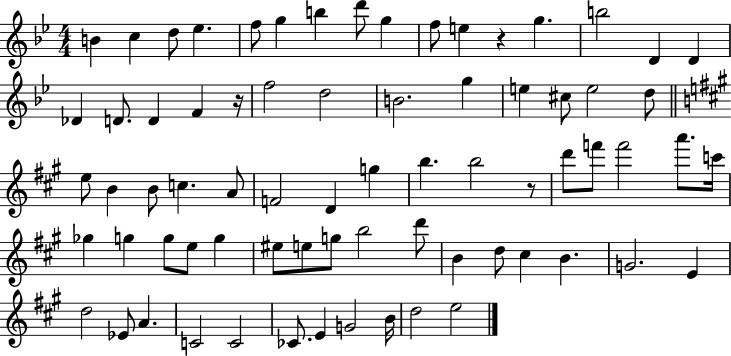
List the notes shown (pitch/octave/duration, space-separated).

B4/q C5/q D5/e Eb5/q. F5/e G5/q B5/q D6/e G5/q F5/e E5/q R/q G5/q. B5/h D4/q D4/q Db4/q D4/e. D4/q F4/q R/s F5/h D5/h B4/h. G5/q E5/q C#5/e E5/h D5/e E5/e B4/q B4/e C5/q. A4/e F4/h D4/q G5/q B5/q. B5/h R/e D6/e F6/e F6/h A6/e. C6/s Gb5/q G5/q G5/e E5/e G5/q E#5/e E5/e G5/e B5/h D6/e B4/q D5/e C#5/q B4/q. G4/h. E4/q D5/h Eb4/e A4/q. C4/h C4/h Cb4/e. E4/q G4/h B4/s D5/h E5/h